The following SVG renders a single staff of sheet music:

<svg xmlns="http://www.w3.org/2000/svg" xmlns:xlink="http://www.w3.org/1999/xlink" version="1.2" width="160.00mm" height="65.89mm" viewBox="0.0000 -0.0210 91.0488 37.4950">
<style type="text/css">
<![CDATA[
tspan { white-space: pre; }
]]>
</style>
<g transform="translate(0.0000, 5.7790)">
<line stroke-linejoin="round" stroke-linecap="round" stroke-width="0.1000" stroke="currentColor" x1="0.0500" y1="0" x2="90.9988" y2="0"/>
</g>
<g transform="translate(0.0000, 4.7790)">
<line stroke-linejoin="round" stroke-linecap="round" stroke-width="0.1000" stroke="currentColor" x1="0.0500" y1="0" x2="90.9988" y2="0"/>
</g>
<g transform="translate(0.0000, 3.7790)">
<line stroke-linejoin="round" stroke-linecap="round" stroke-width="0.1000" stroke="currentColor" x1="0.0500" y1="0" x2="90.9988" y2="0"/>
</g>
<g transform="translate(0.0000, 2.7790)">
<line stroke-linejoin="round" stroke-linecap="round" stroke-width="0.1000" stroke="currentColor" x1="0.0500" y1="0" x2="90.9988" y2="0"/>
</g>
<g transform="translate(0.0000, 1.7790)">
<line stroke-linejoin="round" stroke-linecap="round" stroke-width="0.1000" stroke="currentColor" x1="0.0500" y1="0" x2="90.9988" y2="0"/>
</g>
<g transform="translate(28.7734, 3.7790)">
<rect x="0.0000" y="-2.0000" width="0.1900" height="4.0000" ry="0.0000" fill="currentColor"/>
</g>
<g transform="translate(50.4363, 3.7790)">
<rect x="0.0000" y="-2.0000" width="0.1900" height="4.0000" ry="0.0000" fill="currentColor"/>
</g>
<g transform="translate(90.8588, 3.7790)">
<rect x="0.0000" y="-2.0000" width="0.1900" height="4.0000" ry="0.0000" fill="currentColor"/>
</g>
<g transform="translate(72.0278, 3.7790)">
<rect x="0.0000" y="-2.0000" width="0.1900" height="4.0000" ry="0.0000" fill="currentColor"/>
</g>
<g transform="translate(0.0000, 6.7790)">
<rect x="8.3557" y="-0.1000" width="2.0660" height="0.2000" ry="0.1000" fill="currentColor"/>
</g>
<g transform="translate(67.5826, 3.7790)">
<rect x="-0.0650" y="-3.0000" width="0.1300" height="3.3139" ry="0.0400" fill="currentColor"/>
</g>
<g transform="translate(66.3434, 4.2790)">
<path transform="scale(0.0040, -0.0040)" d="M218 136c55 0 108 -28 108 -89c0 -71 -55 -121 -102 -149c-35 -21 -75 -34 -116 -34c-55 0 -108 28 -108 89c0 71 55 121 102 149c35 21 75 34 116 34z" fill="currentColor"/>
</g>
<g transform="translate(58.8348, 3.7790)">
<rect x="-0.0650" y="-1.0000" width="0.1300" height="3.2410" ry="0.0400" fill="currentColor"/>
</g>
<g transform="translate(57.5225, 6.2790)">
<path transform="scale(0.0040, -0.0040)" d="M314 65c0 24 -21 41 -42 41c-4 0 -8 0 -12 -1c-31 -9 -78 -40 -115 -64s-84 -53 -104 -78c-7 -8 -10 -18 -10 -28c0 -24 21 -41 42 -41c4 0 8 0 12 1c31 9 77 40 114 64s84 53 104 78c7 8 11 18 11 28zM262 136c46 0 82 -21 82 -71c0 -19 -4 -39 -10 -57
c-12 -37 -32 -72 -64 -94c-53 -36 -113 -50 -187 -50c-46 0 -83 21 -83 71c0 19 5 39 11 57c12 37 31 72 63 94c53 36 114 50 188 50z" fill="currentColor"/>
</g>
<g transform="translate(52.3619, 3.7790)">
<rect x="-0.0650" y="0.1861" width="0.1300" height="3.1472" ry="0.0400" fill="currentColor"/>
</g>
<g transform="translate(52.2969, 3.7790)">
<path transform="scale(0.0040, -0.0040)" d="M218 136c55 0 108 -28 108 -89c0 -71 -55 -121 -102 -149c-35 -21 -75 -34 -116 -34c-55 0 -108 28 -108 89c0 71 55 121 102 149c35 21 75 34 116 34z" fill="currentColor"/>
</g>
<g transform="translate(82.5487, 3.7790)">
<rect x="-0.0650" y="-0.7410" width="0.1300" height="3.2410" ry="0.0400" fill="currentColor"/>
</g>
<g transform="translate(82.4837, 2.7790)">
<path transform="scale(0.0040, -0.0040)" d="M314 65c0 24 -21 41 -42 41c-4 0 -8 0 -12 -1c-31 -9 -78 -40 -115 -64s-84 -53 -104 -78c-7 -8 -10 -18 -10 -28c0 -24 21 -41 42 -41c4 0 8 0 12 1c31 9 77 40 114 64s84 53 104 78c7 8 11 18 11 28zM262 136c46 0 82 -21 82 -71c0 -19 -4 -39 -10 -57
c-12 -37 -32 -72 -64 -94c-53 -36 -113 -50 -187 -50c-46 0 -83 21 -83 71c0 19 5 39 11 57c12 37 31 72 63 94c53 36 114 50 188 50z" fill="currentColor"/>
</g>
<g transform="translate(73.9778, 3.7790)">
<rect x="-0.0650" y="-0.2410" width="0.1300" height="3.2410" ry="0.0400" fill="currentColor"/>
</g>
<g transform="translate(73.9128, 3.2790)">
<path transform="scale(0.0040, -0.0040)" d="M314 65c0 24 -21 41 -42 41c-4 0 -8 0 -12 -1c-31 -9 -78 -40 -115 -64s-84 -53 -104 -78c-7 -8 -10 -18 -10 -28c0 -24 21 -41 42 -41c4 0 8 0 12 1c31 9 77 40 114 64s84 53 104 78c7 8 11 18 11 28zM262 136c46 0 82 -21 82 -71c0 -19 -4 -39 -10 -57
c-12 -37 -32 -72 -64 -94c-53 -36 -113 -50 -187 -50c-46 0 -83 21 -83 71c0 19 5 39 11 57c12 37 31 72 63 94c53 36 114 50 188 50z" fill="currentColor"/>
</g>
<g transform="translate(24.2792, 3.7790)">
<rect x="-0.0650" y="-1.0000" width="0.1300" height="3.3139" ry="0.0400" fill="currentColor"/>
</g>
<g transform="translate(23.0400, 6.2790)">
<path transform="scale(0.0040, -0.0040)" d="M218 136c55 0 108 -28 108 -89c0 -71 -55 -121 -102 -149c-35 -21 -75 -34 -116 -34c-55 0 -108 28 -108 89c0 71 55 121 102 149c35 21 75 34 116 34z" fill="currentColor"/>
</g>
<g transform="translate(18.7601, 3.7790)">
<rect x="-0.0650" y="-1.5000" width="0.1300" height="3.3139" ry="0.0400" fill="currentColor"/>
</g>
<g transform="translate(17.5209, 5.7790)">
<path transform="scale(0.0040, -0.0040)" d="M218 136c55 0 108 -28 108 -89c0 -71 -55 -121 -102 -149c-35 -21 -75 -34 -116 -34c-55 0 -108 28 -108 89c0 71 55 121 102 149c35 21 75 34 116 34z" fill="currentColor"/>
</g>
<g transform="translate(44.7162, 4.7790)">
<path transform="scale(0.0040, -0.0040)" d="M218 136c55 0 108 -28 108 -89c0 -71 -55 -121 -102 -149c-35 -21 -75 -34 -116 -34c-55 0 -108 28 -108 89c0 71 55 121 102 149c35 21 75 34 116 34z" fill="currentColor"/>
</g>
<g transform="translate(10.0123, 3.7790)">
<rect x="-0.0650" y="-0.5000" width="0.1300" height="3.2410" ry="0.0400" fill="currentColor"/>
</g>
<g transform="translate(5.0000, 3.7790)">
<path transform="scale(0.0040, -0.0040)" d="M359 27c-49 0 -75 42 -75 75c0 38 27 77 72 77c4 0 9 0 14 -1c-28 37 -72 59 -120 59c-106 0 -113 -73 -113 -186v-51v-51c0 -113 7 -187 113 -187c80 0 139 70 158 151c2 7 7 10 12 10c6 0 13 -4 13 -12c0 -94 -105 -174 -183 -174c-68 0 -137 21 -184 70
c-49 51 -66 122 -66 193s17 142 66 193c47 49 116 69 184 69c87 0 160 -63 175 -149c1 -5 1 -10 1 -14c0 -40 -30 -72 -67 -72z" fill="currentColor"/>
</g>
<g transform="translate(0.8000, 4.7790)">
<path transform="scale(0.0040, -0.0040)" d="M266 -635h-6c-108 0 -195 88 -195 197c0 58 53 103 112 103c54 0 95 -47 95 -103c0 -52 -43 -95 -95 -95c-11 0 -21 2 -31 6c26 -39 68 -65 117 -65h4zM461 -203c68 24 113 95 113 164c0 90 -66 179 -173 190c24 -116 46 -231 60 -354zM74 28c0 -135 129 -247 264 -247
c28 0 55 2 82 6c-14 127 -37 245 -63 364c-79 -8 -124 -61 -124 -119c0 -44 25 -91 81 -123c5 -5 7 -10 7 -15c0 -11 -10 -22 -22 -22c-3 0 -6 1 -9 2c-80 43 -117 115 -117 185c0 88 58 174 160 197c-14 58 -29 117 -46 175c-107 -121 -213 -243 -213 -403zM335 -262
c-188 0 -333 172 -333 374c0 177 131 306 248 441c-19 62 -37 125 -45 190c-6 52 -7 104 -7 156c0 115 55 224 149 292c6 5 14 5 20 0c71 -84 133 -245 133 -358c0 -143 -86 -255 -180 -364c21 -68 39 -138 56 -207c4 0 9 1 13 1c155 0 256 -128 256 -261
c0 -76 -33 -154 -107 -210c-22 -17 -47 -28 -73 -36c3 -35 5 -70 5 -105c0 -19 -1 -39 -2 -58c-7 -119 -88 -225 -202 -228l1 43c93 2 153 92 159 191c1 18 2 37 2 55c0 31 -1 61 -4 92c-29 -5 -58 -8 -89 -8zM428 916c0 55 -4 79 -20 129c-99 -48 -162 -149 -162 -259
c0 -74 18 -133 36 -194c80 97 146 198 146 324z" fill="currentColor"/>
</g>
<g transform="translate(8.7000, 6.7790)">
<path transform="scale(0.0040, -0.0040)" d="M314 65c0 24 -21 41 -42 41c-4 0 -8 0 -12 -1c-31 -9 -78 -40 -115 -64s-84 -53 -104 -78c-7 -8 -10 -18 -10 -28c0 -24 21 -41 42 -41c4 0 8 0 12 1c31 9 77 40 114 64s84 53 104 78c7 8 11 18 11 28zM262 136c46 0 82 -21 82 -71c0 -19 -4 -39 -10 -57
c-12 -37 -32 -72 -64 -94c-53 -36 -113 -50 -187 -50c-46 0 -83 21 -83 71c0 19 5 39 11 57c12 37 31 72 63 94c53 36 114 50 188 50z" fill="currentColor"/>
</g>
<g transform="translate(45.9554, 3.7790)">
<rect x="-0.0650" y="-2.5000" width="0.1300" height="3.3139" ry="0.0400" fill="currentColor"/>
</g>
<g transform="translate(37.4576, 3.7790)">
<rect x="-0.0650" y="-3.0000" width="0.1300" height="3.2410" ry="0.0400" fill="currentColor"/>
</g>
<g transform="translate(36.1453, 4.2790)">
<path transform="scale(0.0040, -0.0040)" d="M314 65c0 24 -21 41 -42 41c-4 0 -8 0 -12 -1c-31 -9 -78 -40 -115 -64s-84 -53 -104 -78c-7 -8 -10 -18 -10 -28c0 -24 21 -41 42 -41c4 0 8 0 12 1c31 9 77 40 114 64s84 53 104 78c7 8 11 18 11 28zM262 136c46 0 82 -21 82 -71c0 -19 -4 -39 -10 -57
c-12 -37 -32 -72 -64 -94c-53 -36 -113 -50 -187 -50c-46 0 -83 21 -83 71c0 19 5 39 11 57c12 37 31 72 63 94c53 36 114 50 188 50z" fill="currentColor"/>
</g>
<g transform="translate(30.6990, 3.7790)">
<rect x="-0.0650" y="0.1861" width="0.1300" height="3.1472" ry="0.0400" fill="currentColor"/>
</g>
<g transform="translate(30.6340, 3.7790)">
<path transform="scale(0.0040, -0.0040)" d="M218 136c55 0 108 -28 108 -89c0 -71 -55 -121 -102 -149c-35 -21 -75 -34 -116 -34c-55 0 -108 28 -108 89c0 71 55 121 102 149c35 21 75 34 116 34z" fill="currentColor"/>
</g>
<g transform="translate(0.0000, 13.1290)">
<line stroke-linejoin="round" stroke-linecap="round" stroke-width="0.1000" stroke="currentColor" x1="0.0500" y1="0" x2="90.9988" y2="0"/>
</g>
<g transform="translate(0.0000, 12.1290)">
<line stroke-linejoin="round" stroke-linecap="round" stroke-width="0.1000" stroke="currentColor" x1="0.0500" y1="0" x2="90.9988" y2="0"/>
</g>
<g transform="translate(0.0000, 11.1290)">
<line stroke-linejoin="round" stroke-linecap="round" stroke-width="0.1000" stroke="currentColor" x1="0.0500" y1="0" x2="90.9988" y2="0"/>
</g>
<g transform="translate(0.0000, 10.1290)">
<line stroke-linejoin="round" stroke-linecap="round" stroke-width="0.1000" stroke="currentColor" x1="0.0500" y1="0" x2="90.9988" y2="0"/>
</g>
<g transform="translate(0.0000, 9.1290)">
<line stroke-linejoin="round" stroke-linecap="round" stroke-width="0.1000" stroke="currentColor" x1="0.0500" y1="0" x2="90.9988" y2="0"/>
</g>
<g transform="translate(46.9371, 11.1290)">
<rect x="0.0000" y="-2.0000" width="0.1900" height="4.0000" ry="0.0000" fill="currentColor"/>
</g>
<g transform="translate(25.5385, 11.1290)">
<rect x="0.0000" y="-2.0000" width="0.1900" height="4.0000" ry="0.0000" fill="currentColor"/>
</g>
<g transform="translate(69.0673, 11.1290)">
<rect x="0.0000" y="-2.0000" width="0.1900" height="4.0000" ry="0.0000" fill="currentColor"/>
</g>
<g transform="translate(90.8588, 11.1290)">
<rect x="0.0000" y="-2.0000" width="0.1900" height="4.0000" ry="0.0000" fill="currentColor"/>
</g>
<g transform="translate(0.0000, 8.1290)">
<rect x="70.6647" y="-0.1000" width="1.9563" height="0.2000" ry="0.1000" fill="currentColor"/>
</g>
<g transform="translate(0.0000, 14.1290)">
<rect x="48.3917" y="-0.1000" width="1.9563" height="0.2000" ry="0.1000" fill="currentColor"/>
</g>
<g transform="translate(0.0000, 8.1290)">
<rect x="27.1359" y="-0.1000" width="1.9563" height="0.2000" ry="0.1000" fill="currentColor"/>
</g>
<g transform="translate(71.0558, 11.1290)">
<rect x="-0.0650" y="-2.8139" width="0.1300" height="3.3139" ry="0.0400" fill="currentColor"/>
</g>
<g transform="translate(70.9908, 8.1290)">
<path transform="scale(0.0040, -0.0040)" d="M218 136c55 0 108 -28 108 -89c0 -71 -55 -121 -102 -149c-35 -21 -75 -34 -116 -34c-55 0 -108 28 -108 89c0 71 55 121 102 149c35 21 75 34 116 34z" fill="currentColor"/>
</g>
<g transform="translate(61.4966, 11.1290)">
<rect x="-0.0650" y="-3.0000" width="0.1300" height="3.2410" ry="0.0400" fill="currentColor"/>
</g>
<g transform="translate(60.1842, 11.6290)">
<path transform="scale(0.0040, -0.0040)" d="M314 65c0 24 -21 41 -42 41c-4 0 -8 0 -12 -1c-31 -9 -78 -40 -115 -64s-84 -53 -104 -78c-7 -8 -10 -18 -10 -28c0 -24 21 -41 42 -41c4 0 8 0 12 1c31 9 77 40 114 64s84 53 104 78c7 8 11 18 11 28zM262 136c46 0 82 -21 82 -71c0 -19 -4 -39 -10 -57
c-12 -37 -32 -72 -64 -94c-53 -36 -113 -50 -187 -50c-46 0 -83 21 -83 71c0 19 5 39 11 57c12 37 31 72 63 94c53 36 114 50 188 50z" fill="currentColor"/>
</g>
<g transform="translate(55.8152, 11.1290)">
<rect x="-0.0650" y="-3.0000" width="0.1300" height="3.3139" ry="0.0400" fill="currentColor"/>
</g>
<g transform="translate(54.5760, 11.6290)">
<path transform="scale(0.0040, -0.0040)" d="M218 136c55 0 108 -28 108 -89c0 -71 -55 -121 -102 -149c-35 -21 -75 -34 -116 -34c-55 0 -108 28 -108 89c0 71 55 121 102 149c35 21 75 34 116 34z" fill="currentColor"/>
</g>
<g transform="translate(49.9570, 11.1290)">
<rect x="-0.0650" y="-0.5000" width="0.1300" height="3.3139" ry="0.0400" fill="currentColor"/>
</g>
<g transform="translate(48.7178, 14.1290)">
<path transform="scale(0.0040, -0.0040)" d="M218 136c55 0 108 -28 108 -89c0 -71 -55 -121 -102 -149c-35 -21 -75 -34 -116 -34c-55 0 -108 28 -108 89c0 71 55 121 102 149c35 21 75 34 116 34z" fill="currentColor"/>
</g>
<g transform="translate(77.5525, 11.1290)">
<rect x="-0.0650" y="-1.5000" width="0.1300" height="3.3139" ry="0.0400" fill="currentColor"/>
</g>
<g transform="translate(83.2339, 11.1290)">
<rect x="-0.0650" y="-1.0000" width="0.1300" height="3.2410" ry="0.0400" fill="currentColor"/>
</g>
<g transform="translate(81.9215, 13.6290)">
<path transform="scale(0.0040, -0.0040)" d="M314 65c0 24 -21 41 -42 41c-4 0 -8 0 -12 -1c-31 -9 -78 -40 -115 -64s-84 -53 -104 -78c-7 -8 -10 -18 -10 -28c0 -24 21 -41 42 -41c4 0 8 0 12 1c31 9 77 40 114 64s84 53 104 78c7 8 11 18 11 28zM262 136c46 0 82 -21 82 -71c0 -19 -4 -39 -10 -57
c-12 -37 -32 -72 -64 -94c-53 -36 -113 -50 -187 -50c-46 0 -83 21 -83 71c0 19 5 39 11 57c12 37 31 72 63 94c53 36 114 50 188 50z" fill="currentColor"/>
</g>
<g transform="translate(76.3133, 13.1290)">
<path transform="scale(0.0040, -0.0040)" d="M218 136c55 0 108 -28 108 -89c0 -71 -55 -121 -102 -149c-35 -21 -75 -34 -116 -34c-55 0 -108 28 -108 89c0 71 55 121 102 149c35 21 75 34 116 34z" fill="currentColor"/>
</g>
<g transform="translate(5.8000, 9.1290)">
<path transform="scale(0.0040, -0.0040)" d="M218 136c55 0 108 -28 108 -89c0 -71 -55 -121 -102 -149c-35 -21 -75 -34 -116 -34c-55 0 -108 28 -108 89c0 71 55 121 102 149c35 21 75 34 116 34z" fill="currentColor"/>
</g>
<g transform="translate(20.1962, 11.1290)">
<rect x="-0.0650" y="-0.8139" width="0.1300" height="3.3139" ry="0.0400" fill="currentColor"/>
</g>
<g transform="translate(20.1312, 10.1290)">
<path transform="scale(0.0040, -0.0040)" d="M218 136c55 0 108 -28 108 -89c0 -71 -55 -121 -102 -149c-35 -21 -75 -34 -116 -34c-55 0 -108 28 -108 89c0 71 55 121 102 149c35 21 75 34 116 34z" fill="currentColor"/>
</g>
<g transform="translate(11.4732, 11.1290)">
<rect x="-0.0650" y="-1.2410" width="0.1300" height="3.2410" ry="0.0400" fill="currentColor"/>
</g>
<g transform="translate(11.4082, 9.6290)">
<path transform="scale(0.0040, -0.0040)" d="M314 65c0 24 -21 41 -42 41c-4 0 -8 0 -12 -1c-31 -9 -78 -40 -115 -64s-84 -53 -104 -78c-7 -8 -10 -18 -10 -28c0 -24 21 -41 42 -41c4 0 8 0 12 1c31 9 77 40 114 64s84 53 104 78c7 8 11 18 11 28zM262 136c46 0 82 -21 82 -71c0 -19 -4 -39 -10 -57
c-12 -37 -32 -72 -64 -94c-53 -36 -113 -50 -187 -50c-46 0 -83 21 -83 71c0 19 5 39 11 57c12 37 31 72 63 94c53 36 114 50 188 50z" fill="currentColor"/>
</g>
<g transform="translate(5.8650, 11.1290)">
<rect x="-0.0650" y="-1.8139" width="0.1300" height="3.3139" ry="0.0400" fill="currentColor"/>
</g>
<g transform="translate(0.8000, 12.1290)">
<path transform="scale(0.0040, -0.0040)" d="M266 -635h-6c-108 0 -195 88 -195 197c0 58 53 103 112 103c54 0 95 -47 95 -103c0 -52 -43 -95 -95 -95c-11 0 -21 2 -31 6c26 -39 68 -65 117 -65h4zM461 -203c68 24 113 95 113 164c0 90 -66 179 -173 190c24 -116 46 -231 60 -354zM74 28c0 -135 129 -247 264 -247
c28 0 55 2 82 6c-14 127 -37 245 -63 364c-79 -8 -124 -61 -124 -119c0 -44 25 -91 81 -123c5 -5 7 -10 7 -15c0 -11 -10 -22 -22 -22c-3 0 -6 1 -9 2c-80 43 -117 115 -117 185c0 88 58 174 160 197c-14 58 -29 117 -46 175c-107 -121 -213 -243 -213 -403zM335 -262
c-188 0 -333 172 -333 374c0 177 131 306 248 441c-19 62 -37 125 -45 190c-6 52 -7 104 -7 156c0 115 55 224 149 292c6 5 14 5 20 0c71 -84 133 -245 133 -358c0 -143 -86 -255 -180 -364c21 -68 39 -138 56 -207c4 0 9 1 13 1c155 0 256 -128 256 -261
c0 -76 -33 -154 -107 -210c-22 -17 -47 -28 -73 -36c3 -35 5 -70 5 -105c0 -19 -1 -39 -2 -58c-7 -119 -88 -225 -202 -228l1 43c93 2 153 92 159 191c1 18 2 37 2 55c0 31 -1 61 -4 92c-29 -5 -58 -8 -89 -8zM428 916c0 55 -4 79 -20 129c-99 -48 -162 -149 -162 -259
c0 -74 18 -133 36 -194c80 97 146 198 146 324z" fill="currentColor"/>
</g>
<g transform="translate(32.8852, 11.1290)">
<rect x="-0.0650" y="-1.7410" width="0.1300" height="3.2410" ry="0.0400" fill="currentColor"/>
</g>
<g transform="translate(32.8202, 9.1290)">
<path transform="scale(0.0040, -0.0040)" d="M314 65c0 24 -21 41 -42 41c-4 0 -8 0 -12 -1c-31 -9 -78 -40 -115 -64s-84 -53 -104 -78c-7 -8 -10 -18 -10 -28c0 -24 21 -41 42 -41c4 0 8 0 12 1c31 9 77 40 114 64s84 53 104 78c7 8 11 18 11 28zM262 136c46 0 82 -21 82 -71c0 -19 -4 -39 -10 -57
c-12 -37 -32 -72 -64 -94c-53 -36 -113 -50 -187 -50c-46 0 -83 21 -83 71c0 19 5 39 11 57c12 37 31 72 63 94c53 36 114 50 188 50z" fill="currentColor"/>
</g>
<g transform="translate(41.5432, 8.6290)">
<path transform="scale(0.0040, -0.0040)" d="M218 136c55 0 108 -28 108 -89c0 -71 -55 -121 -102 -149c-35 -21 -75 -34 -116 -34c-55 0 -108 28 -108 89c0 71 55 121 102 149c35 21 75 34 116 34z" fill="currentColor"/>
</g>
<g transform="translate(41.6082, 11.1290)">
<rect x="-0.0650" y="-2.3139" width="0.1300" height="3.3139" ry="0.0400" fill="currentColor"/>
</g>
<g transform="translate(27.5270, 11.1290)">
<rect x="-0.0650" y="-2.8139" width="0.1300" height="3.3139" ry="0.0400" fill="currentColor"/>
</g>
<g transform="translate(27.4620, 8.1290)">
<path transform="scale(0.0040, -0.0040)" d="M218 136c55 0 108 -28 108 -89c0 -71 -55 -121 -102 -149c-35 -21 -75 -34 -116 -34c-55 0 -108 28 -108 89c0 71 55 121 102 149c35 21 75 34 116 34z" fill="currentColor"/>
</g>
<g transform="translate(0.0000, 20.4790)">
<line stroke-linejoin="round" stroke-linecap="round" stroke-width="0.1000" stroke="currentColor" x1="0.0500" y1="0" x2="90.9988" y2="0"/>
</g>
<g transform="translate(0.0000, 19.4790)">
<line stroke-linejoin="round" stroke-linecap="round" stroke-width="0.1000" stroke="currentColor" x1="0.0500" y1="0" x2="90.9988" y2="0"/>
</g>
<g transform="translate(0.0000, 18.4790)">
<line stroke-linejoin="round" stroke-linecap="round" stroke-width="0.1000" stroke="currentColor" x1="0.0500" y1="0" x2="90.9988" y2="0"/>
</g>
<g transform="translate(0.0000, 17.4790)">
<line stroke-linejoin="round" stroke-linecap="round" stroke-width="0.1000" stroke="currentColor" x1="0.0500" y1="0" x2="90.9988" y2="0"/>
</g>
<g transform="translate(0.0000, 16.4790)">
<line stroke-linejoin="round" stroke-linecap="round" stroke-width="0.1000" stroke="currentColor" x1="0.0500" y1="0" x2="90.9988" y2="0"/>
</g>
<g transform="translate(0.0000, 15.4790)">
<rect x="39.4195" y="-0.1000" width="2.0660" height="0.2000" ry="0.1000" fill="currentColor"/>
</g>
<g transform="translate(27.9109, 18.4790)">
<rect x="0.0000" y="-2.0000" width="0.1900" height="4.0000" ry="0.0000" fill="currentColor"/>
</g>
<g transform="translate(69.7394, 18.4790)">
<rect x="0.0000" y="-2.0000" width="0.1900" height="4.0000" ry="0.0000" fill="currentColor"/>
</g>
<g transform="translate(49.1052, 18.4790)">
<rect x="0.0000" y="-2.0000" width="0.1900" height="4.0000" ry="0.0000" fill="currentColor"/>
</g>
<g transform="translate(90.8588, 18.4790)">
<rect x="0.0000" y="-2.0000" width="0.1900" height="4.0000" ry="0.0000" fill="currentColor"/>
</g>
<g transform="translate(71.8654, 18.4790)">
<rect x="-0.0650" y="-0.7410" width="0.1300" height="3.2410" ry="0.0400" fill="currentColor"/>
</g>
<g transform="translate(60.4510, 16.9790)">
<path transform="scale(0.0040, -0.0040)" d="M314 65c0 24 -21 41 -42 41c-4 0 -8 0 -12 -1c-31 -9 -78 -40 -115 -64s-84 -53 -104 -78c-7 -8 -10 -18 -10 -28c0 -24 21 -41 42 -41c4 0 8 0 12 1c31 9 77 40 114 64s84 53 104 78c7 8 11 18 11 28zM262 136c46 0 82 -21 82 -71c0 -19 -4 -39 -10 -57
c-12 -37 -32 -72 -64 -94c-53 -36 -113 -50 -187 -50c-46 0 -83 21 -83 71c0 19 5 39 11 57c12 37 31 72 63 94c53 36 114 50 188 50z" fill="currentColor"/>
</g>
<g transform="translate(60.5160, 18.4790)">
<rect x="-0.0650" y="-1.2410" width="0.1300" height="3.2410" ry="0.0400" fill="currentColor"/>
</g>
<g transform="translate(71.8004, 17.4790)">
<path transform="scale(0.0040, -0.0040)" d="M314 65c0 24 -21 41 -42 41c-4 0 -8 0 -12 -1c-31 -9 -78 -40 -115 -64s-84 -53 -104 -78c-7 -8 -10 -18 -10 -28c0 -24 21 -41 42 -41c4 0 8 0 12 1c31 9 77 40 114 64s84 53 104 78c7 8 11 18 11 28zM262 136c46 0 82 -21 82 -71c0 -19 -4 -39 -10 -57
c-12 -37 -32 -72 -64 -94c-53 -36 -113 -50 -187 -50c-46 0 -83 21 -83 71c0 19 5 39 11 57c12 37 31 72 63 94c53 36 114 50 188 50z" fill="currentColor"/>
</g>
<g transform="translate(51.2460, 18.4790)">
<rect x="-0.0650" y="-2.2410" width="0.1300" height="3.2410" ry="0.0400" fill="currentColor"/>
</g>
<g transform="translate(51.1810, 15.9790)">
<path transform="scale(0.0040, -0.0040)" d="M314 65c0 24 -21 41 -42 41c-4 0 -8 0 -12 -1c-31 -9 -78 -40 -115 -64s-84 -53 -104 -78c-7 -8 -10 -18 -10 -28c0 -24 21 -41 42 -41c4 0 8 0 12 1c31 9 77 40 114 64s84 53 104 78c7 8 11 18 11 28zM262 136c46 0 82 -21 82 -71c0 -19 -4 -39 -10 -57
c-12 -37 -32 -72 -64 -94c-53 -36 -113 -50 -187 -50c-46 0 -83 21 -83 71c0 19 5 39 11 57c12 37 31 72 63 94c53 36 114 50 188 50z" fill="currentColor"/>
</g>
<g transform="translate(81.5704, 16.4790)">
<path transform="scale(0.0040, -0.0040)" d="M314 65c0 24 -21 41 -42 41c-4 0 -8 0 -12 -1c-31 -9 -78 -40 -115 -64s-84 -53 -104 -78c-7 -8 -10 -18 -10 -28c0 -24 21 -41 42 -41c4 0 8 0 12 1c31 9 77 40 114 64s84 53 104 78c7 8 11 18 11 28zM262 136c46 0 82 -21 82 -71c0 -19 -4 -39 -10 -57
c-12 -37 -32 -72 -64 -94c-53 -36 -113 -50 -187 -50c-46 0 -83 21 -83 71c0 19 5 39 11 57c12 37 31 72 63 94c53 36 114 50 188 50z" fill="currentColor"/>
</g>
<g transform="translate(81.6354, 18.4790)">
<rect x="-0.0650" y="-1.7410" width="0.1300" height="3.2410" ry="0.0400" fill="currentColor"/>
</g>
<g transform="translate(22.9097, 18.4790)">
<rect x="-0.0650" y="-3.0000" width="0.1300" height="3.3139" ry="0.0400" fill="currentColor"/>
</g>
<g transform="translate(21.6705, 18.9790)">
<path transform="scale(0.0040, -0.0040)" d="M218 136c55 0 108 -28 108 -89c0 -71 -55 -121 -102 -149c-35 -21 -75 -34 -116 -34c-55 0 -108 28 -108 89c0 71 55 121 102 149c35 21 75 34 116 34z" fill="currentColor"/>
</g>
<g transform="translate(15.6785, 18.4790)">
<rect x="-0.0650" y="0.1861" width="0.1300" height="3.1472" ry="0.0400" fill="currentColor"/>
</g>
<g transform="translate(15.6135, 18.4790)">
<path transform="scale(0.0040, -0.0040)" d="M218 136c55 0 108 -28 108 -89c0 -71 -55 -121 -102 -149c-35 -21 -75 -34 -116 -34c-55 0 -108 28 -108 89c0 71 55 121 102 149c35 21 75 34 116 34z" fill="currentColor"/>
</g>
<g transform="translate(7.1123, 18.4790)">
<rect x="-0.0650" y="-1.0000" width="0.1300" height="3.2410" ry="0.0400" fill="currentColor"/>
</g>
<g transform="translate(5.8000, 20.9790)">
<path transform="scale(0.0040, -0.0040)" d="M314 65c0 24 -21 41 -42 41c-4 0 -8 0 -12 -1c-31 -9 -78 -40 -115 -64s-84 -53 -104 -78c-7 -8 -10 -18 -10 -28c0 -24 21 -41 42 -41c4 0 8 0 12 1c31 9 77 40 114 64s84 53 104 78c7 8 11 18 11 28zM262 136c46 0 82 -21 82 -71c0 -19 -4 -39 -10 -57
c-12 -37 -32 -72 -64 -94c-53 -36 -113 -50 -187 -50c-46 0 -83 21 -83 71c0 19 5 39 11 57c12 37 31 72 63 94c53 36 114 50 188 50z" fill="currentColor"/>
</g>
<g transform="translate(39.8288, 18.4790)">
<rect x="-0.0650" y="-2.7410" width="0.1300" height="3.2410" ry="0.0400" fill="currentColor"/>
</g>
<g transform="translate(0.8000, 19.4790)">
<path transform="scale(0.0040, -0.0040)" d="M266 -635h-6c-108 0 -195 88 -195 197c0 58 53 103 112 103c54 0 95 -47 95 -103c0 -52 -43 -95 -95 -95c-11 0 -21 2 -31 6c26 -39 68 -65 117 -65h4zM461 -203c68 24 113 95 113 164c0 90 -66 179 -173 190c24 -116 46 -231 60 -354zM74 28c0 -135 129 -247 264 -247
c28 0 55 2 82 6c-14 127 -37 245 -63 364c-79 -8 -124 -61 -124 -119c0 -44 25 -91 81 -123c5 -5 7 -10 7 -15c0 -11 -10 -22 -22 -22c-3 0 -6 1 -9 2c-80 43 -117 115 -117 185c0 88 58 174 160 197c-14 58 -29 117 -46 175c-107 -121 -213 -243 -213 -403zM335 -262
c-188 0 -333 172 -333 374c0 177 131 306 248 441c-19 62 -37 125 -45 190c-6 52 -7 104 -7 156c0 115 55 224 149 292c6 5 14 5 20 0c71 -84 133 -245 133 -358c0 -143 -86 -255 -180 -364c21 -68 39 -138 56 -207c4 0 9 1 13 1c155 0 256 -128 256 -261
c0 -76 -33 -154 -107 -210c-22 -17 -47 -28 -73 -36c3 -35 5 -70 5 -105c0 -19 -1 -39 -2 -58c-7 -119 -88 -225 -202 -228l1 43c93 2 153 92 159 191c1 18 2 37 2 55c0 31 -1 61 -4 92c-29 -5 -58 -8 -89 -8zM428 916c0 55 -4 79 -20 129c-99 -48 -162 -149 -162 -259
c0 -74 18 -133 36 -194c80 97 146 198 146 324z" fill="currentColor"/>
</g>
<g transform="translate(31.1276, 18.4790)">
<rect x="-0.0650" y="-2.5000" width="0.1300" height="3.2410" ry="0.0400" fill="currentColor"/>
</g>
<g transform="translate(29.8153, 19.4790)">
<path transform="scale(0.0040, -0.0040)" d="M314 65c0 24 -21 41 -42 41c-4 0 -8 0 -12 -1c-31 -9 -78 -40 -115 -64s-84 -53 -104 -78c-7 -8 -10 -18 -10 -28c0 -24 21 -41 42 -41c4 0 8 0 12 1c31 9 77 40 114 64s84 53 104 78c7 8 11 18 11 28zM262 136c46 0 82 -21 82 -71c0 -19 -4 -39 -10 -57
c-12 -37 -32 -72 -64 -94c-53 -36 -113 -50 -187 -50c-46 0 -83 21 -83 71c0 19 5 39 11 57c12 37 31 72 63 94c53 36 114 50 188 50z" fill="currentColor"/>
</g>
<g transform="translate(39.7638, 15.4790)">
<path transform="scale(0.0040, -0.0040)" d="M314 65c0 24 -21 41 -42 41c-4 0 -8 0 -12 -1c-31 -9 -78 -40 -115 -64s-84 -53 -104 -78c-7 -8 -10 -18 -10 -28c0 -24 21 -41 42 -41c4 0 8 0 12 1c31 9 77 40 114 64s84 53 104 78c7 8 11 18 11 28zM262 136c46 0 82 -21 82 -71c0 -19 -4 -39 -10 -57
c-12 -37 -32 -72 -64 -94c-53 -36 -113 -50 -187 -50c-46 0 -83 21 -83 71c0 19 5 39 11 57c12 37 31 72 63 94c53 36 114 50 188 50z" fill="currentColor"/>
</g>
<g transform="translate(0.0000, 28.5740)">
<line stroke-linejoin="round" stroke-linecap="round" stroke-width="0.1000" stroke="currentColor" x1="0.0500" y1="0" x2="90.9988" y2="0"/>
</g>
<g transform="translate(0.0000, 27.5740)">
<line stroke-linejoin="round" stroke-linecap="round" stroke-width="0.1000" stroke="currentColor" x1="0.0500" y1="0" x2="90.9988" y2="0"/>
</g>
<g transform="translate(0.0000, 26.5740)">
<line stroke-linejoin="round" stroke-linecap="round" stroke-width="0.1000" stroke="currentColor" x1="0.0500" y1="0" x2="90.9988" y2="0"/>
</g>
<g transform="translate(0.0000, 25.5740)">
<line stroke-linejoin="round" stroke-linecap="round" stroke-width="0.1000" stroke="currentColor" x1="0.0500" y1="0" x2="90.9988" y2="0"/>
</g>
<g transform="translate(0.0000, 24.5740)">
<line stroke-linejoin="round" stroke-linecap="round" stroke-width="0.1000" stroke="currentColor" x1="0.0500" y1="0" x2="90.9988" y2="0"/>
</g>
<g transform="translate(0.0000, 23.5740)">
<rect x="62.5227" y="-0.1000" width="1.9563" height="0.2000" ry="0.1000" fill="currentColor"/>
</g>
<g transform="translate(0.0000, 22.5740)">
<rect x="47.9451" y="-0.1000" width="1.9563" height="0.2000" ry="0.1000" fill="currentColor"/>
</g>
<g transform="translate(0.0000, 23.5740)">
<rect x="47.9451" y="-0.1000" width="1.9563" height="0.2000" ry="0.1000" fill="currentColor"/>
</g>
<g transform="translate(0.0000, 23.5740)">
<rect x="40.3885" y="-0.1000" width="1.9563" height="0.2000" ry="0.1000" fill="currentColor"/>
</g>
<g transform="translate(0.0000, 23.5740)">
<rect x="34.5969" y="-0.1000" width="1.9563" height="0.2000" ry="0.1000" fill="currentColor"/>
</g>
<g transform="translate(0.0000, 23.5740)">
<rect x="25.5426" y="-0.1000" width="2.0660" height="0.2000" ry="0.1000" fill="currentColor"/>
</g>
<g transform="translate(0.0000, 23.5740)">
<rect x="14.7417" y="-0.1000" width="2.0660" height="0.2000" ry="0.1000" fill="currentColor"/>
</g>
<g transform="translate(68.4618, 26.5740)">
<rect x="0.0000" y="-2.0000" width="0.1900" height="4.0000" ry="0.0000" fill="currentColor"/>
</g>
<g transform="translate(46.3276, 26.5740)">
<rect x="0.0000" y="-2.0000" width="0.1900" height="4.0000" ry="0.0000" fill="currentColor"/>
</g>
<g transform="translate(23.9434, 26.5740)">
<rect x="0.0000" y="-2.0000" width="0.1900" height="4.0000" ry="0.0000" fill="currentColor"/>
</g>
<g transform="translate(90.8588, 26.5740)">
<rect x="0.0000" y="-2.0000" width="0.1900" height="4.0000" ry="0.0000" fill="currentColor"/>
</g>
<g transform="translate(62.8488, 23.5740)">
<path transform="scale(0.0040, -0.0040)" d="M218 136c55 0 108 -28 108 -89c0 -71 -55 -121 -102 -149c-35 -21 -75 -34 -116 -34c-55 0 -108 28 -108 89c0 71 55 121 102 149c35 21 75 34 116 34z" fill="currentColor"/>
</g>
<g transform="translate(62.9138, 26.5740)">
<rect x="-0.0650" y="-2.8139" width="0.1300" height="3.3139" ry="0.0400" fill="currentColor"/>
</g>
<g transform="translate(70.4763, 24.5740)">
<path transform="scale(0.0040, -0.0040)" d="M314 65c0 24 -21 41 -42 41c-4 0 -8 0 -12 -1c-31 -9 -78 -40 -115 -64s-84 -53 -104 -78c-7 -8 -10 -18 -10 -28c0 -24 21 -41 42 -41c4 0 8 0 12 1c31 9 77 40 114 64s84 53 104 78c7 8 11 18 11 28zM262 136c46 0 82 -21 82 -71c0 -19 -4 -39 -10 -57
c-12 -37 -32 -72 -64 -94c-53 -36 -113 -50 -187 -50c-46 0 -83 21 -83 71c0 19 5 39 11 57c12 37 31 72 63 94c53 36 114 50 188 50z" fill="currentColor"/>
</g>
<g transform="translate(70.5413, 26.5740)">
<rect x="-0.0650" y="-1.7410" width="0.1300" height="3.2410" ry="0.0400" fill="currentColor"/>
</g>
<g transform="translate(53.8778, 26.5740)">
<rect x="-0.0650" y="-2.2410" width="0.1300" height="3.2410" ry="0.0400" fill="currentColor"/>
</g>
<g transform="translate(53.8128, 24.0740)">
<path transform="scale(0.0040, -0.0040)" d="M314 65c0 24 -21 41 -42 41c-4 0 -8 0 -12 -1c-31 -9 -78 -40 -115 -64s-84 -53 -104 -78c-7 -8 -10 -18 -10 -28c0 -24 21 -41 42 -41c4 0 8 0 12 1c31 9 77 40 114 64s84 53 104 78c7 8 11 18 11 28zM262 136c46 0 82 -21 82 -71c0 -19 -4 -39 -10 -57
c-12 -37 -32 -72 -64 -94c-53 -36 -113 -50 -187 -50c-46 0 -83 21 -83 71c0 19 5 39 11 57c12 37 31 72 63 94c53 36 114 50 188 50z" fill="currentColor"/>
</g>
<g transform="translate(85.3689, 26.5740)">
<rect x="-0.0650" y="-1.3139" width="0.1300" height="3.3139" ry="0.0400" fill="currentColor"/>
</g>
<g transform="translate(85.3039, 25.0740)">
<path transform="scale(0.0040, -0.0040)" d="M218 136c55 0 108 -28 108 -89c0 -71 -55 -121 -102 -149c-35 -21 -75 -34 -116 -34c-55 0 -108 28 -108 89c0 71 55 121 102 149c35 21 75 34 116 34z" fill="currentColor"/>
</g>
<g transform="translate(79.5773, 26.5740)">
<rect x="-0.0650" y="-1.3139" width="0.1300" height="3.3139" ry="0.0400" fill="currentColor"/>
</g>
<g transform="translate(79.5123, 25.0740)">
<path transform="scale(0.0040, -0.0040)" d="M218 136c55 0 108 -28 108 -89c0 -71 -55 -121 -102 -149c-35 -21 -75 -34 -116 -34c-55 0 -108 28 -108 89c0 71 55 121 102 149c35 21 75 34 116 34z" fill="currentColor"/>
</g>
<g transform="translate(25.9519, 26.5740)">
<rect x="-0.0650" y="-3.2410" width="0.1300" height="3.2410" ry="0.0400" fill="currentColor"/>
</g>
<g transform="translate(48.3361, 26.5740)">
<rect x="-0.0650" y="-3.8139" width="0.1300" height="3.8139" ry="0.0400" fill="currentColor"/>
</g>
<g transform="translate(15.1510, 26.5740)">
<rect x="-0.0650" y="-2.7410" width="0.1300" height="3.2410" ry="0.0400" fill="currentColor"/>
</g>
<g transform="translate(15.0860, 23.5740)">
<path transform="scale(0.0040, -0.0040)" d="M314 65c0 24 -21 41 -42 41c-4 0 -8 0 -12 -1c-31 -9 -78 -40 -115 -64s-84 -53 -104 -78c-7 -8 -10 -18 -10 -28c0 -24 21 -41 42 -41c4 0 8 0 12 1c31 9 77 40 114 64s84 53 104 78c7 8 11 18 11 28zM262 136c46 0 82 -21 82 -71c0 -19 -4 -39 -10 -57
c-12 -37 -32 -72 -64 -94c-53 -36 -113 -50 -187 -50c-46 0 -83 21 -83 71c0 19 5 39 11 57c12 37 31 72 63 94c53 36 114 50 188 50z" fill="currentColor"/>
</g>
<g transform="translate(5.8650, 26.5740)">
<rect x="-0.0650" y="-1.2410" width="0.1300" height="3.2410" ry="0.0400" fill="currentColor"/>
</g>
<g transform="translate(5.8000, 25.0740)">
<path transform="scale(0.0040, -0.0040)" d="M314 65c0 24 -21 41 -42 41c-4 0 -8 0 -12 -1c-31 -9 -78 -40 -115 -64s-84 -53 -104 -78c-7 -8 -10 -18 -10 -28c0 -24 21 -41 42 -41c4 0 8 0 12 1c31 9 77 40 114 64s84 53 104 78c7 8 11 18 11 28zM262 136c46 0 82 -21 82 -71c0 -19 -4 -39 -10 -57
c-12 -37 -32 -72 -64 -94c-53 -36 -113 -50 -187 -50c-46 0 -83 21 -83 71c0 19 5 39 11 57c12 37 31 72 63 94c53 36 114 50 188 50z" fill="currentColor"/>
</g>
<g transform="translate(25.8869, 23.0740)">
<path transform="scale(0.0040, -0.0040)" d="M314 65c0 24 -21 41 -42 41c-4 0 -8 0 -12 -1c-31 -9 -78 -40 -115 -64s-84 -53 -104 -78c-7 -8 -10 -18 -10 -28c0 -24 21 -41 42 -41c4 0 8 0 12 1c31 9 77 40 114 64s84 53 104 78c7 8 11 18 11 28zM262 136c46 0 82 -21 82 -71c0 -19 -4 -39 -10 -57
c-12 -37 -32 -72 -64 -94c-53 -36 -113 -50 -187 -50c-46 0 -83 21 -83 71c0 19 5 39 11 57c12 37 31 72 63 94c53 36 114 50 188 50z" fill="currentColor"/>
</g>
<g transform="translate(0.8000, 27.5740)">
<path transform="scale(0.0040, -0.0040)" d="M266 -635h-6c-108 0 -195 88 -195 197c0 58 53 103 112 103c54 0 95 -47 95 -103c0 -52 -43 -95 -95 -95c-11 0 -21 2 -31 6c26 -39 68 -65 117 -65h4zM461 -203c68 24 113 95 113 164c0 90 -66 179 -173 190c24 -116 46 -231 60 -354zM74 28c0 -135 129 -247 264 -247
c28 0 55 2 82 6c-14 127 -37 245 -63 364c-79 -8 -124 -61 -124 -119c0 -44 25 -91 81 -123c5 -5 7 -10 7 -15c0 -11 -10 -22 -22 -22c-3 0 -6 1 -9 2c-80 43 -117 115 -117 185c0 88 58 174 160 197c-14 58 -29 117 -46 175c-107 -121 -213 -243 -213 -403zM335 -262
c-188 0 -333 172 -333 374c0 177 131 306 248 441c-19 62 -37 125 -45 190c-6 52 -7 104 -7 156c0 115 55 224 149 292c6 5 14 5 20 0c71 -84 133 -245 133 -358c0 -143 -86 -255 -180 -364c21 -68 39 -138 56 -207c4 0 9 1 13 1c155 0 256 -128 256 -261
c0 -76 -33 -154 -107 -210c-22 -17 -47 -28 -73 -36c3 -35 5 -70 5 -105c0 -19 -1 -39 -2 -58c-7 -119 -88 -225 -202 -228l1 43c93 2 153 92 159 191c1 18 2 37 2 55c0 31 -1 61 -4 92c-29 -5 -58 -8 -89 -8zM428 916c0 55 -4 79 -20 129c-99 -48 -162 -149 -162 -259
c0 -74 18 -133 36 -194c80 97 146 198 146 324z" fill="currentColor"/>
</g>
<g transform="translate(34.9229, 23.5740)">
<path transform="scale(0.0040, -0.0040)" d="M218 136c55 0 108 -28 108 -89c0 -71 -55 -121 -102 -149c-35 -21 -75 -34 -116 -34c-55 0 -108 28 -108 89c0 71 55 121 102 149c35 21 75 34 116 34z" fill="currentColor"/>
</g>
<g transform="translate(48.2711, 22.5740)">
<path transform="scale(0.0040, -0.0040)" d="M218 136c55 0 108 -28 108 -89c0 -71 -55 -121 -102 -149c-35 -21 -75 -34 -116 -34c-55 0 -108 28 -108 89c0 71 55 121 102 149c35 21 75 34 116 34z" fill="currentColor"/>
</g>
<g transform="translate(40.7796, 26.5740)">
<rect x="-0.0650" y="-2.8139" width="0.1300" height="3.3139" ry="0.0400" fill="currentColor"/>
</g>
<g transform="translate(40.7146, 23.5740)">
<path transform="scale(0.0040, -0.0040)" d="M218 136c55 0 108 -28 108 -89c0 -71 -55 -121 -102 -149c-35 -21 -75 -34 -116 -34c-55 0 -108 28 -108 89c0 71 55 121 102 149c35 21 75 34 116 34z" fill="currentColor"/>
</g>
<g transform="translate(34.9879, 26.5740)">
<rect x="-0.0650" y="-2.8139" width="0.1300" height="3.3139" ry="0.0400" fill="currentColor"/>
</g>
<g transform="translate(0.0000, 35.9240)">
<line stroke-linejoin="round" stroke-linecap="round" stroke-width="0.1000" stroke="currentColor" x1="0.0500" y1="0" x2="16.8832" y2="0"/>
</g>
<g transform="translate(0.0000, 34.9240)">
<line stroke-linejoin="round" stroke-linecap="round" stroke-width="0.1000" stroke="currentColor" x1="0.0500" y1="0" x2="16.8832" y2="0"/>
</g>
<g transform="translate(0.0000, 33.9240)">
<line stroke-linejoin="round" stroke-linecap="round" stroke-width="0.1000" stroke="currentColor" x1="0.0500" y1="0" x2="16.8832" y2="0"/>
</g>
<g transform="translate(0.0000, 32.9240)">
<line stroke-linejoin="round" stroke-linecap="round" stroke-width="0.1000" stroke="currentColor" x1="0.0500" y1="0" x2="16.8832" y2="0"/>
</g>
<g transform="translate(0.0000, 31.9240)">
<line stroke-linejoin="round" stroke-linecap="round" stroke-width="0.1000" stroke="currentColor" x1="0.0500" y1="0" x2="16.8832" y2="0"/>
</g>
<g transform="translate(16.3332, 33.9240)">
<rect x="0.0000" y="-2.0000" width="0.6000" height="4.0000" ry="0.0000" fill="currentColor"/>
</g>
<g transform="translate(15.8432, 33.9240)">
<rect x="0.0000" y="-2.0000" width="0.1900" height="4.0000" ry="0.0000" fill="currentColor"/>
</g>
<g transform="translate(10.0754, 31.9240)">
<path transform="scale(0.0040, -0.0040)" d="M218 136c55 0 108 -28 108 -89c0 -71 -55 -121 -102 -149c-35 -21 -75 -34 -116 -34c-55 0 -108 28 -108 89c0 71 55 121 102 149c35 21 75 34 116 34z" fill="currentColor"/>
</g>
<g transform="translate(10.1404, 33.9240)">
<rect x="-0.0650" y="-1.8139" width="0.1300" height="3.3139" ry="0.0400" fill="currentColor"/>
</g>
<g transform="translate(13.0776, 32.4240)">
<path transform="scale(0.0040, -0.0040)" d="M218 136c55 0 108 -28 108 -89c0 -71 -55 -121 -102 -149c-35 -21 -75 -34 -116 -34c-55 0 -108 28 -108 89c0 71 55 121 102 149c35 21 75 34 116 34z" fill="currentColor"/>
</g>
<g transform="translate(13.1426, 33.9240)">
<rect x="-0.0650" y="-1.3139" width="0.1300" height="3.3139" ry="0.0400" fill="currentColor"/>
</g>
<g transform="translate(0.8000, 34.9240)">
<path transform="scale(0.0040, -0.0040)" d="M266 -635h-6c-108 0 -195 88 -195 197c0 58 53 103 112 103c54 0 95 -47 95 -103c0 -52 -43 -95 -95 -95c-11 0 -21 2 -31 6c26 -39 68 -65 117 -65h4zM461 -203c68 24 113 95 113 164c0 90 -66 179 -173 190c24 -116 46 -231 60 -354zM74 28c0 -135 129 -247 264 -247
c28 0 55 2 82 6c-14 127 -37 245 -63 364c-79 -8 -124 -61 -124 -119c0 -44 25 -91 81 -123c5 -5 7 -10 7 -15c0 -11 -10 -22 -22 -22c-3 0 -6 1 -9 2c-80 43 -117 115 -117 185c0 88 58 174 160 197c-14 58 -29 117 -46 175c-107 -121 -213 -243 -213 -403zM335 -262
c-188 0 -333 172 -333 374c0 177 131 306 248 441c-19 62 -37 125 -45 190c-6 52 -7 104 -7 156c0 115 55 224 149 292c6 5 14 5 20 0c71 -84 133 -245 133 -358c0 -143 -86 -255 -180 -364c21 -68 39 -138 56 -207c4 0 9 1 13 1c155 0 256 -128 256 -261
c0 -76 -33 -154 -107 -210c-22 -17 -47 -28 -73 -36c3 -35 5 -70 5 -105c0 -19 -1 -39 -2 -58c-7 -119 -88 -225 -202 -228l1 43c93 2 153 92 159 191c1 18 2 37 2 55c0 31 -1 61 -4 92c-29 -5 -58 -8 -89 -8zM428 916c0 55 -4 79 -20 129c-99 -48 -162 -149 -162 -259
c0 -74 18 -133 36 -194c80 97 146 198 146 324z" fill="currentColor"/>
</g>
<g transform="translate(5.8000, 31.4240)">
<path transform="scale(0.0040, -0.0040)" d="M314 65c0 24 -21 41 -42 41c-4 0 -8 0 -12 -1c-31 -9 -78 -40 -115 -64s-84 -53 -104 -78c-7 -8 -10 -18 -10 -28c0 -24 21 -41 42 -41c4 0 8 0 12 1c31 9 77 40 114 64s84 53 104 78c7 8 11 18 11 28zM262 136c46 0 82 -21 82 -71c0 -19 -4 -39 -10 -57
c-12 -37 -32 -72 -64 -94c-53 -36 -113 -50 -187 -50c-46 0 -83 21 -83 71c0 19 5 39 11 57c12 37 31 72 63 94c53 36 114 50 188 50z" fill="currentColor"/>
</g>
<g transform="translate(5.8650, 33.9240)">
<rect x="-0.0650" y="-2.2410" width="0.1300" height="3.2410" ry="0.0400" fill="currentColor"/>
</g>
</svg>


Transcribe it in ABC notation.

X:1
T:
M:C
L:1/8
K:C
C4 E2 D2 | B2 A4 G2 | B2 D4 A2 | c4 d4 |
f2 e4 d2 | a2 f4 g2 | C2 A2 A4 | a2 E2 D4 |
D4 B2 A2 | G4 a4 | g4 e4 | d4 f4 |
e4 a4 | b4 a2 a2 | c'2 g4 a2 | f4 e2 e2 |
g4 f2 e2 |]